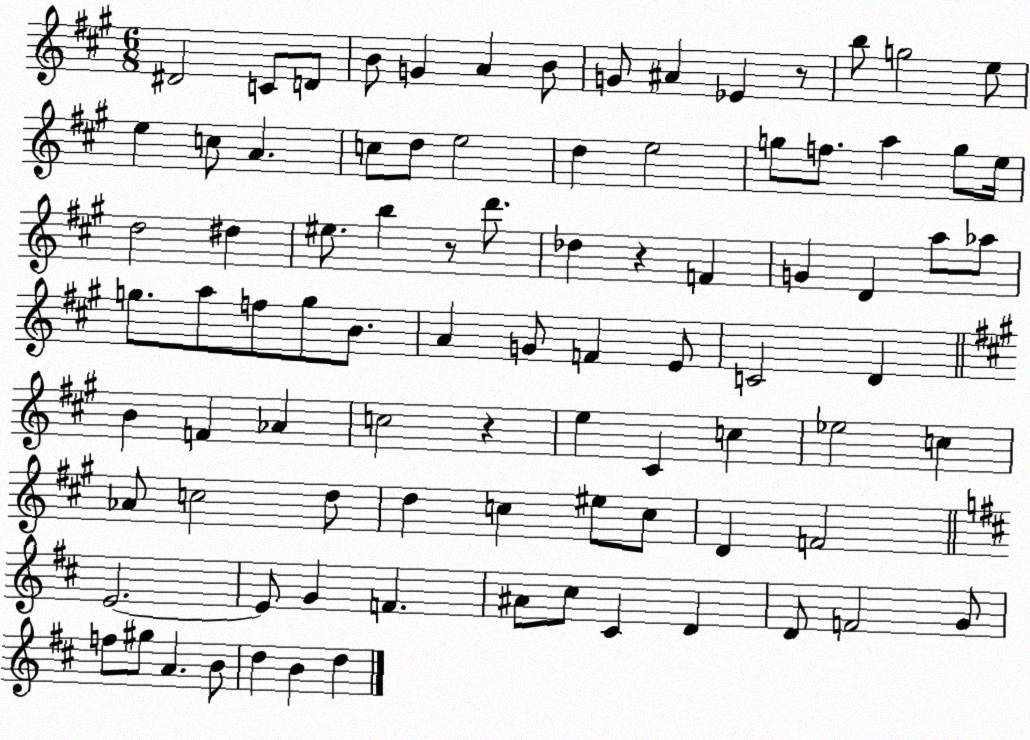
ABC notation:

X:1
T:
M:6/8
L:1/8
K:A
^D4 =C =D | B =G2 A2 B | =G ^A2 _E2 z | b =g4 e |
e2 =c A3 | =c d e4 | d2 e4 | =g =f3/2 a2 =g e/2 |
d4 ^d2 | ^e3/2 b2 z d'3/2 | _d2 z2 =F2 | =G2 D2 a _a |
=g3/2 a =f =g B3/2 | A2 =G =F2 E | =C4 D2 ||
K:A
B2 =F2 _A2 | =c4 z2 | e2 C2 =c2 | _e4 =c2 |
_A =c4 d | d2 =c2 ^e =c | D2 =F4 ||
K:Bm
E6- | E G2 =F3 | ^A c C2 D2 | D =F4 G |
=f ^g A3 B | d2 B2 d2 |]